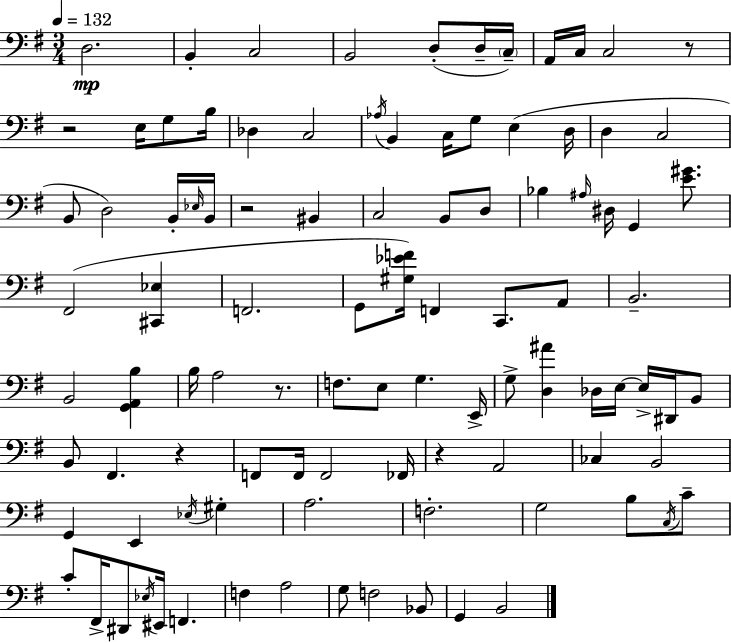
D3/h. B2/q C3/h B2/h D3/e D3/s C3/s A2/s C3/s C3/h R/e R/h E3/s G3/e B3/s Db3/q C3/h {Ab3/s} B2/q C3/s G3/e E3/q D3/s D3/q C3/h B2/e D3/h B2/s {Eb3/s} B2/s R/h B#2/q C3/h B2/e D3/e Bb3/q {A#3/s} D#3/s G2/q [E4,G#4]/e. F#2/h [C#2,Eb3]/q F2/h. G2/e [G#3,Eb4,F4]/s F2/q C2/e. A2/e B2/h. B2/h [G2,A2,B3]/q B3/s A3/h R/e. F3/e. E3/e G3/q. E2/s G3/e [D3,A#4]/q Db3/s E3/s E3/s D#2/s B2/e B2/e F#2/q. R/q F2/e F2/s F2/h Fb2/s R/q A2/h Cb3/q B2/h G2/q E2/q {Eb3/s} G#3/q A3/h. F3/h. G3/h B3/e {C3/s} C4/e C4/e F#2/s D#2/e {Eb3/s} E#2/s F2/q. F3/q A3/h G3/e F3/h Bb2/e G2/q B2/h